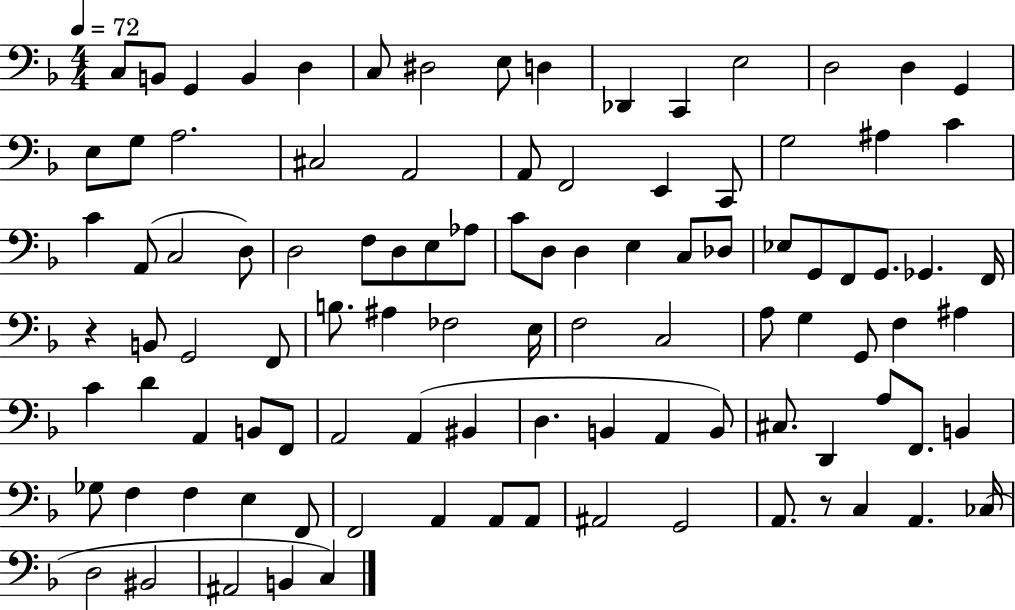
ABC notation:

X:1
T:
M:4/4
L:1/8
Q:1/4=72
K:F clef=bass
C, =B,, G,,2 =B,,2 D,2 | C, ^D,4 E, =D,2 | _D,,2 C,,2 E,4 | D,4 D,2 G,,2 |
E, G, A,6 | ^C,4 A,,4 | A,, F,,4 E,,2 C,, | G,4 ^A,2 C2 |
C2 (A,, C,4 D,) | D,4 F, D, E, _A, | C D, D,2 E,2 C, _D, | _E, G,, F,, G,,3/2 _G,,3 F,,/2 |
z2 =B,, G,,4 F,, | =B,3/2 ^A,2 _F,4 E,/2 | F,4 C,4 | A, G,2 G,, F,2 ^A,2 |
C2 D2 A,,2 =B,, F,, | A,,4 (A,,2 ^B,,2 | D,3 =B,,2 A,,2 =B,,) | ^C,3/2 D,,2 A, F,,3/2 =B,,2 |
_G, F,2 F,2 E,2 F,, | F,,4 A,,2 A,, A,, | ^A,,4 G,,4 | A,,3/2 z C,2 A,,3 (_C,/2 |
D,4 ^B,,4 | ^A,,4 =B,,2 C,2) |]